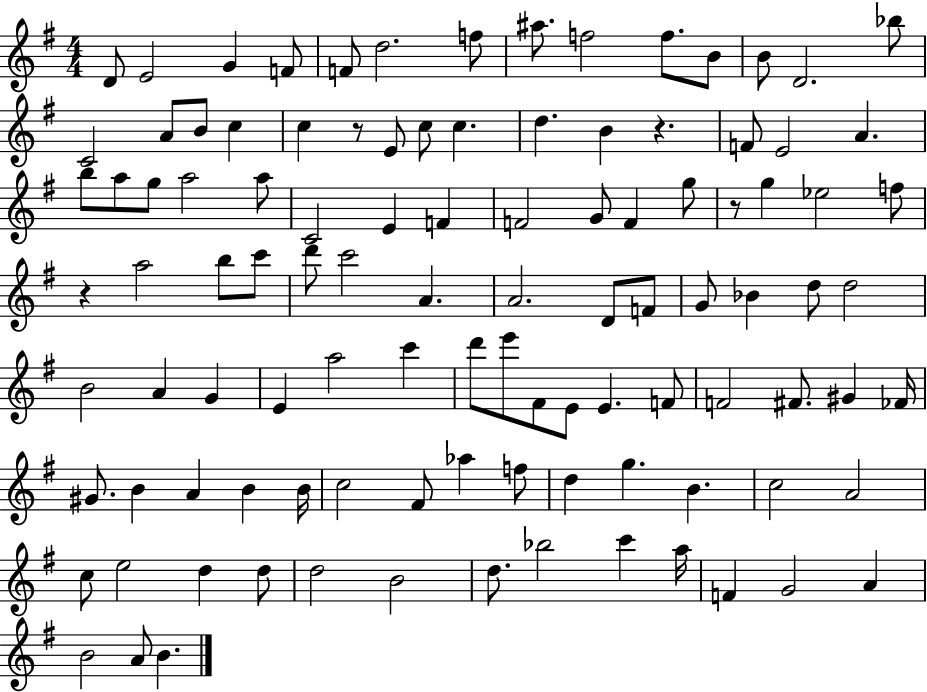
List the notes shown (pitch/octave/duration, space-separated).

D4/e E4/h G4/q F4/e F4/e D5/h. F5/e A#5/e. F5/h F5/e. B4/e B4/e D4/h. Bb5/e C4/h A4/e B4/e C5/q C5/q R/e E4/e C5/e C5/q. D5/q. B4/q R/q. F4/e E4/h A4/q. B5/e A5/e G5/e A5/h A5/e C4/h E4/q F4/q F4/h G4/e F4/q G5/e R/e G5/q Eb5/h F5/e R/q A5/h B5/e C6/e D6/e C6/h A4/q. A4/h. D4/e F4/e G4/e Bb4/q D5/e D5/h B4/h A4/q G4/q E4/q A5/h C6/q D6/e E6/e F#4/e E4/e E4/q. F4/e F4/h F#4/e. G#4/q Fb4/s G#4/e. B4/q A4/q B4/q B4/s C5/h F#4/e Ab5/q F5/e D5/q G5/q. B4/q. C5/h A4/h C5/e E5/h D5/q D5/e D5/h B4/h D5/e. Bb5/h C6/q A5/s F4/q G4/h A4/q B4/h A4/e B4/q.